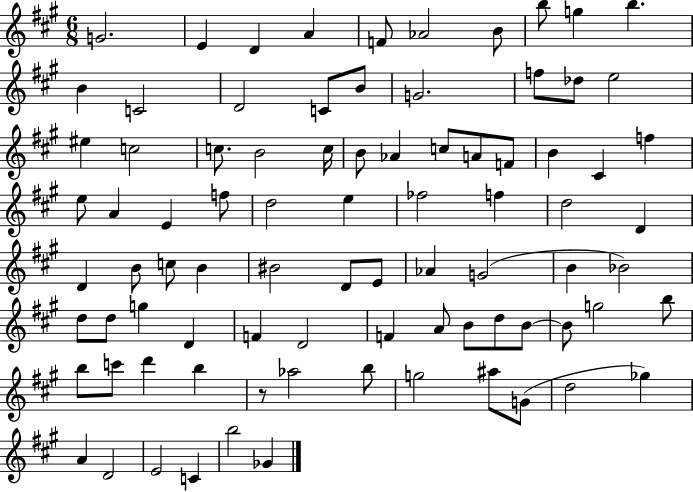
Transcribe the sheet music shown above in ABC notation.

X:1
T:
M:6/8
L:1/8
K:A
=G6 | E2 D2 A2 | =F _A4 B | b =g2 b3 |
B2 =C4 | D4 =C B | =G6 | =f _d e4 |
^e2 =c4 | =c3/2 B4 =c/2 | B _A2 =c =A =F | B2 C2 =f2 |
e A2 E2 =f | d4 e2 | _f4 =f2 | d4 D2 |
D2 B =c B2 | ^B4 D E | _A2 (=G4 | B2 _B4) |
d d =g2 D2 | =F2 D4 | =F2 A B d B- | B =g4 b |
b =c' d'2 b2 | z _a4 b | =g4 ^a (=G | d4 _g2) |
A2 D4 | E4 =C2 | b4 _G2 |]